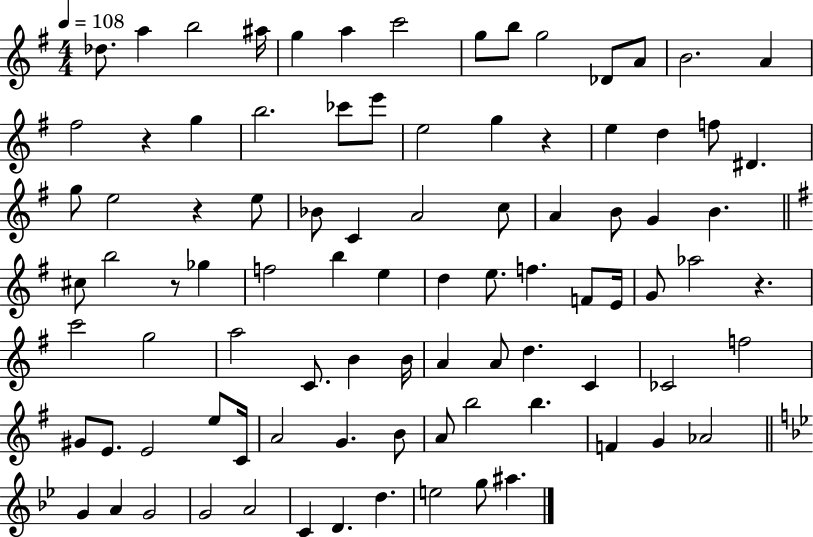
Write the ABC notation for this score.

X:1
T:
M:4/4
L:1/8
Q:1/4=108
K:G
_d3/2 a2 b4 ^a/2 | g2 a2 c'4 | g b g4 _D A | B6 A2 |
f4 z2 g2 | b6 _c' e' | e4 g2 z2 | e2 d2 =f ^D3 |
g e4 z2 e | _B C2 A4 c | A2 B G2 B3 ||
K:Em
^c b4 z _g2 | =f4 b2 e2 | d2 e3/2 =f3 =F E/2 | G _a4 z3 |
c'4 g4 | a4 C3/2 B2 B/2 | A2 A d3 C2 | _C4 =f4 |
^G E3/2 E4 e C/2 | A4 G3 B | A b4 b3 | =F2 G2 _A4 ||
K:Gm
G2 A2 G4 | G4 A4 | C2 D3 d3 | =e4 g ^a3 |]